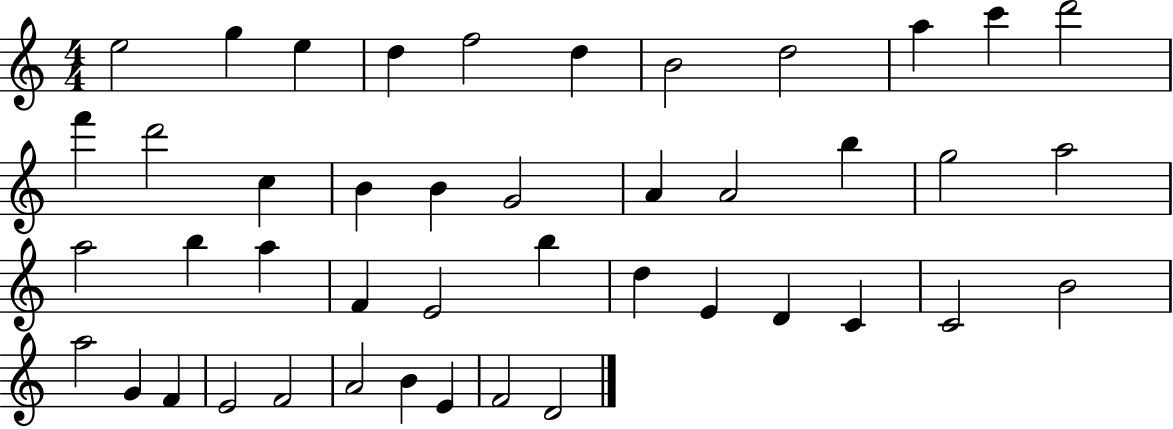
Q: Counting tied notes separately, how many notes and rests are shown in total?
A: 44